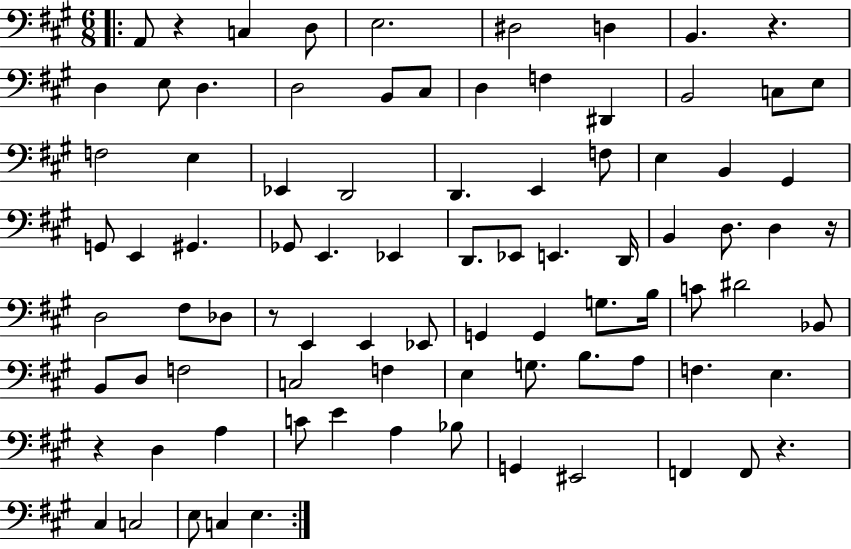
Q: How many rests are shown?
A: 6